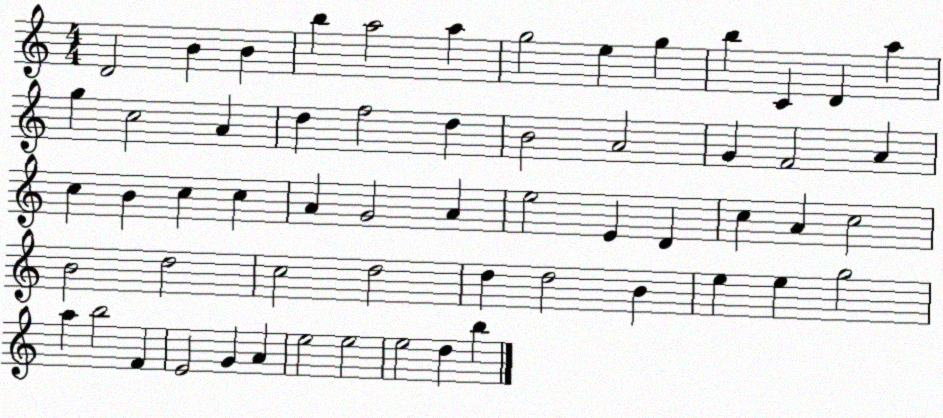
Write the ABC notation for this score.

X:1
T:
M:4/4
L:1/8
K:C
D4 B2 B2 | b2 a4 a2 | g4 e2 g2 | b2 C2 D2 a2 |
g2 c4 A2 | d2 f4 d2 | B4 A4 | G2 F4 A2 |
c2 B2 c2 c2 | A2 G4 A2 | e4 E2 D2 | c2 A2 c4 |
B4 d4 | c4 d4 | d2 d4 B2 | e2 e2 g4 |
a2 b4 F2 | E4 G2 A2 | e4 e4 | e4 d2 b2 |]